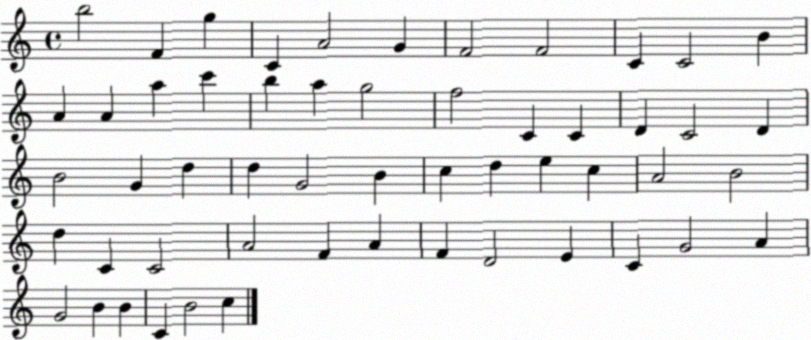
X:1
T:
M:C
L:1/8
K:C
b4 F2 g2 | C2 A4 G2 | F4 F4 | C2 C4 B2 |
A2 A2 a2 c'2 | b2 a2 g4 | f4 C2 C2 | D2 C4 D2 |
B4 G2 d2 | d2 G4 B2 | c2 d2 e2 c2 | A4 B4 |
d2 C2 C4 | A4 F2 A2 | F2 D4 E2 | C2 G4 A2 |
G4 B2 B2 | C2 B4 c2 |]